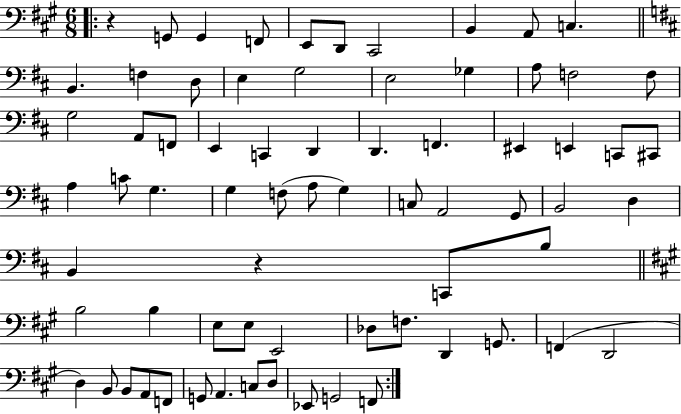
X:1
T:
M:6/8
L:1/8
K:A clef=bass
|: z2 =G,, =G,,2 =F,, | E,, D,, C,,4 | B,,2 A,, =C,3 ||
K:D clef=bass
B,,3 =F,2 D, | E,2 G,4 | E,4 _G,2 | A, =F,4 =F, |
G,4 A,, =F,, | E,,2 =C,,2 D,,2 | D,,3 =F,,3 | ^E,,2 =E,,2 =C,, ^C,, |
A,2 =C G,3 | G,2 (=F, A, G,2) | =C, A,,4 G,, | B,,4 D,2 |
B,,2 z2 =C,, B, ||
K:A clef=bass
B,4 B,2 | E, E, E,,4 | _D, =F,3/2 =D,,2 =G,,3/2 | (=F,,2 D,,4 |
D,2) B,, B,, A,, =F,, | =G,, A,,3 =C, D, | _E,, =G,,4 =F,, :|